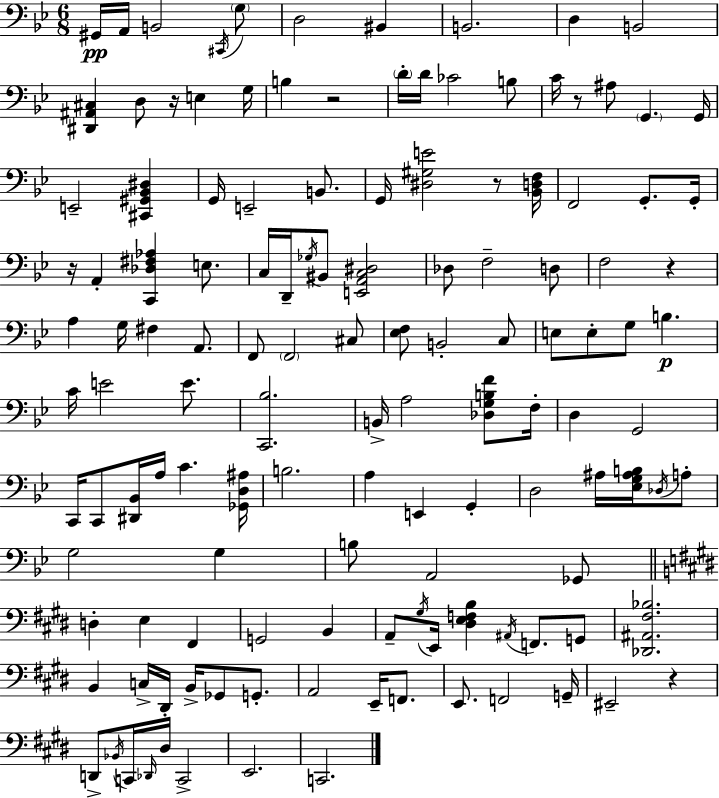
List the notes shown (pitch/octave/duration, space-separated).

G#2/s A2/s B2/h {C#2/s} G3/e D3/h B#2/q B2/h. D3/q B2/h [D#2,A#2,C#3]/q D3/e R/s E3/q G3/s B3/q R/h D4/s D4/s Cb4/h B3/e C4/s R/e A#3/e G2/q. G2/s E2/h [C#2,G#2,Bb2,D#3]/q G2/s E2/h B2/e. G2/s [D#3,G#3,E4]/h R/e [Bb2,D3,F3]/s F2/h G2/e. G2/s R/s A2/q [C2,Db3,F#3,Ab3]/q E3/e. C3/s D2/s {Gb3/s} B#2/e [E2,A2,C3,D#3]/h Db3/e F3/h D3/e F3/h R/q A3/q G3/s F#3/q A2/e. F2/e F2/h C#3/e [Eb3,F3]/e B2/h C3/e E3/e E3/e G3/e B3/q. C4/s E4/h E4/e. [C2,Bb3]/h. B2/s A3/h [Db3,G3,B3,F4]/e F3/s D3/q G2/h C2/s C2/e [D#2,Bb2]/s A3/s C4/q. [Gb2,D3,A#3]/s B3/h. A3/q E2/q G2/q D3/h A#3/s [Eb3,G3,A#3,B3]/s {Db3/s} A3/e G3/h G3/q B3/e A2/h Gb2/e D3/q E3/q F#2/q G2/h B2/q A2/e {G#3/s} E2/s [D#3,E3,F3,B3]/q {A#2/s} F2/e. G2/e [Db2,A#2,F#3,Bb3]/h. B2/q C3/s D#2/s B2/s Gb2/e G2/e. A2/h E2/s F2/e. E2/e. F2/h G2/s E#2/h R/q D2/e {Bb2/s} C2/s {Db2/s} D#3/s C2/h E2/h. C2/h.